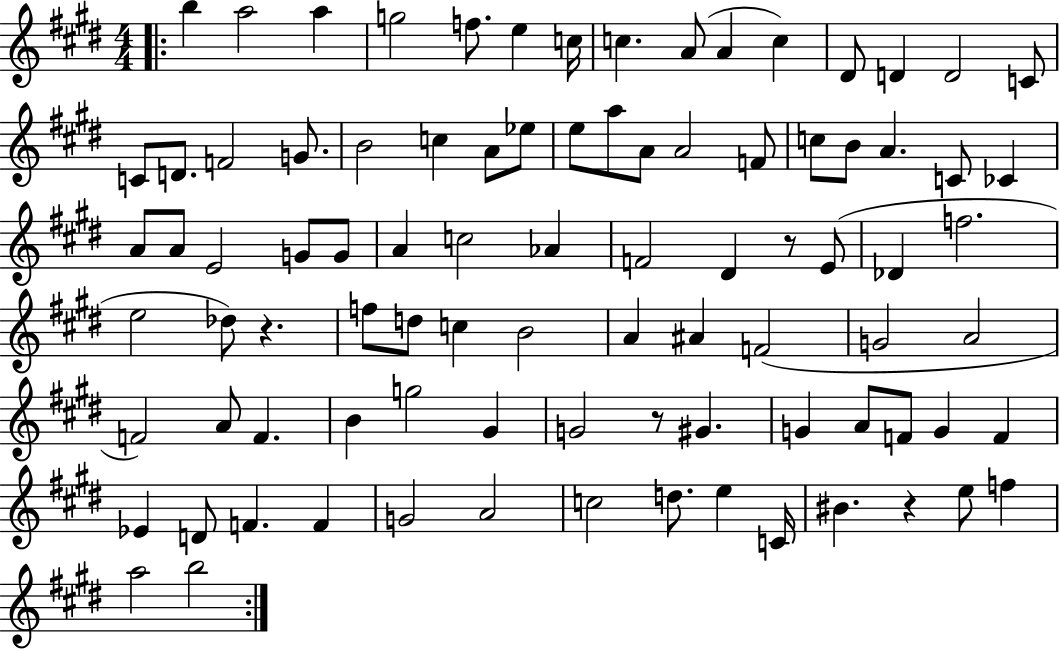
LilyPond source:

{
  \clef treble
  \numericTimeSignature
  \time 4/4
  \key e \major
  \repeat volta 2 { \bar ".|:" b''4 a''2 a''4 | g''2 f''8. e''4 c''16 | c''4. a'8( a'4 c''4) | dis'8 d'4 d'2 c'8 | \break c'8 d'8. f'2 g'8. | b'2 c''4 a'8 ees''8 | e''8 a''8 a'8 a'2 f'8 | c''8 b'8 a'4. c'8 ces'4 | \break a'8 a'8 e'2 g'8 g'8 | a'4 c''2 aes'4 | f'2 dis'4 r8 e'8( | des'4 f''2. | \break e''2 des''8) r4. | f''8 d''8 c''4 b'2 | a'4 ais'4 f'2( | g'2 a'2 | \break f'2) a'8 f'4. | b'4 g''2 gis'4 | g'2 r8 gis'4. | g'4 a'8 f'8 g'4 f'4 | \break ees'4 d'8 f'4. f'4 | g'2 a'2 | c''2 d''8. e''4 c'16 | bis'4. r4 e''8 f''4 | \break a''2 b''2 | }
}